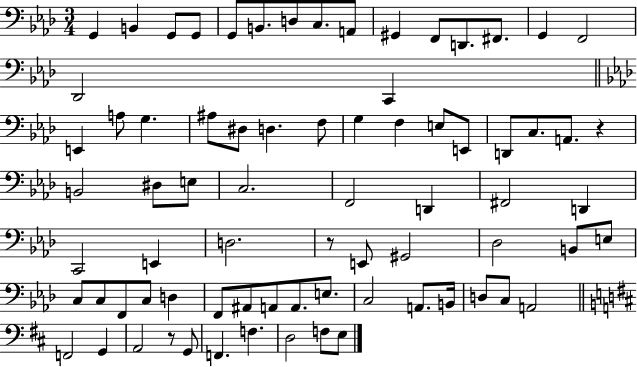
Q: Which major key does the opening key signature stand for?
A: Ab major